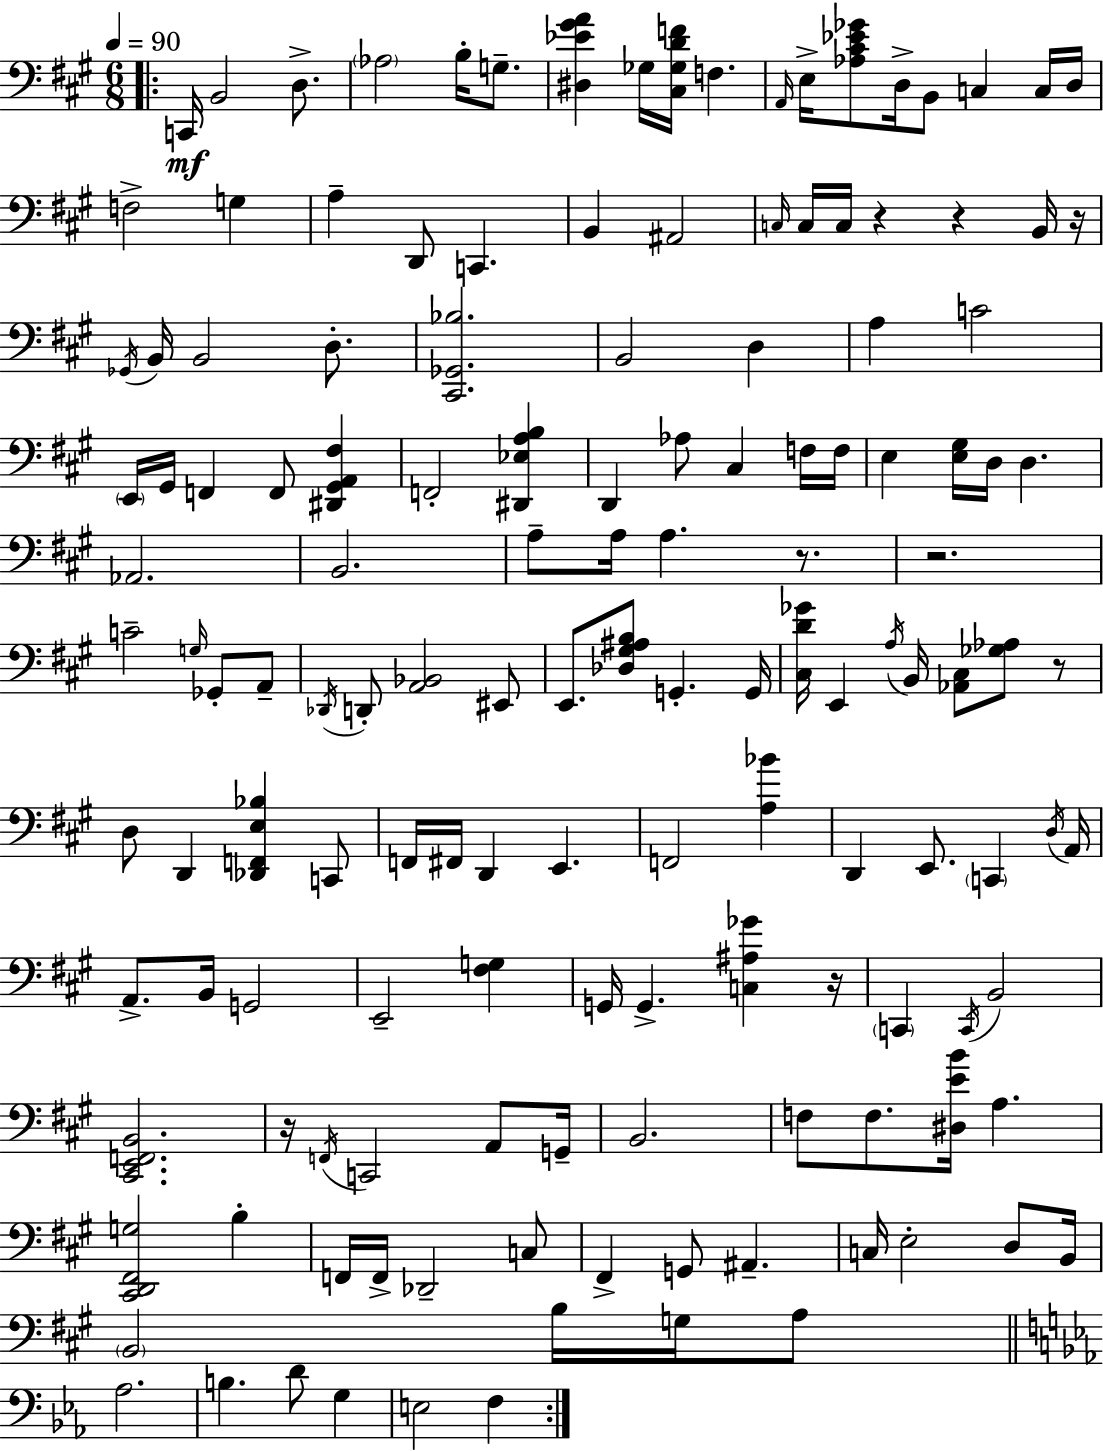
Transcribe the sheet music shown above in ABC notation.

X:1
T:
M:6/8
L:1/8
Q:1/4=90
K:A clef=bass
|: !mf!=C,,/2 B,,4 !accent!D,3/2 | _A,4 .B,/2 !tenuto!=G,3/2 | [^D,_EGA]2 _G,/2 [C,_G,=D=F]/2 =F,3 | {A,,/2} !accent!E,/2 [_A,C_E_G] !accent!D,/2 B,, =C,2 =C,/2 D,/2 |
!accent!=F,4 =G,2 | !tenuto!A,2 D,, =C,,3 | B,,2 ^A,,4 | {=C,/2} =C,/2 =C,/2 z2 z2 B,,/2 z/2 |
{/_G,,/2} B,,/2 B,,4 .D,3/2 | [C,,_G,,_B,]6 | B,,4 D,2 | A,2 =C4 |
E,,/2 G,,/2 =F,,2 =F,, [^D,,G,,A,,^F,]2 | .=F,,4 [^D,,_E,A,B,]2 | D,,2 _A, C,2 =F,/2 =F,/2 | E,2 [E,G,]/2 D,/2 D,3 |
_A,,6 | B,,6 | !tenuto!A, A,/2 A,3 z3/2 | z6 |
!tenuto!=C4 {=G,/2} ._G,, !tenuto!A,, | {/_D,,/2} .=D,, [A,,_B,,]4 ^E,, | E,,3/2 [_D,G,^A,B,] .=G,,3 =G,,/2 | [C,D_G]/2 E,,2 {/A,/2} B,,/2 [_A,,C,] [_G,_A,] z |
D, D,,2 [_D,,=F,,E,_B,]2 =C,, | =F,,/2 ^F,,/2 D,,2 E,,3 | =F,,4 [A,_B]2 | D,,2 E,,3/2 =C,,2 {/D,/2} A,,/2 |
!accent!A,,3/2 B,,/2 =G,,4 | !tenuto!E,,4 [F,=G,]2 | =G,,/2 !accent!=G,,3 [=C,^A,_G]2 z/2 | =C,,2 {/=C,,/2} B,,4 |
[C,,E,,=F,,B,,]6 | z/2 {/=F,,/2} =C,,4 A,, !tenuto!=G,,/2 | B,,6 | =F, =F,3/2 [^D,EB]/2 A,3 |
[C,,D,,F,,=G,]4 .B,2 | =F,,/2 !accent!=F,,/2 !tenuto!_D,,4 =C, | !accent!F,,2 =G,, !tenuto!^A,,3 | =C,/2 .E,4 D, B,,/2 |
B,,4 B,/2 =G,/2 A, ||
K:Cm clef=bass
A,6 | =B,3 D G,2 | =E,4 F,2 :|